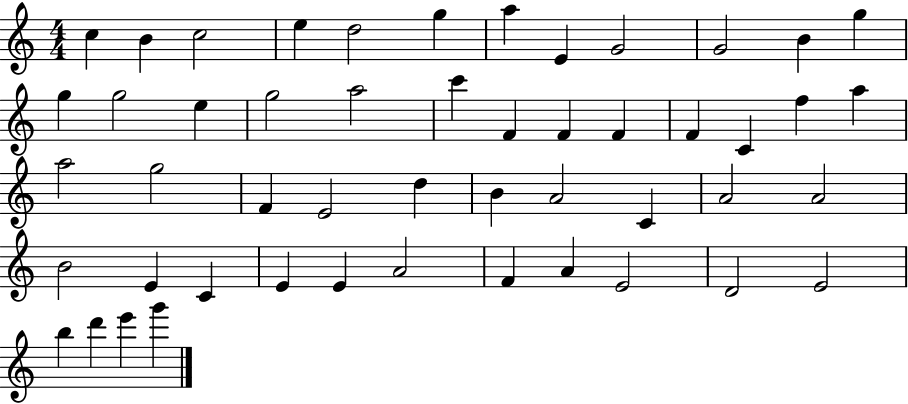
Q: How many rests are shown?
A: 0